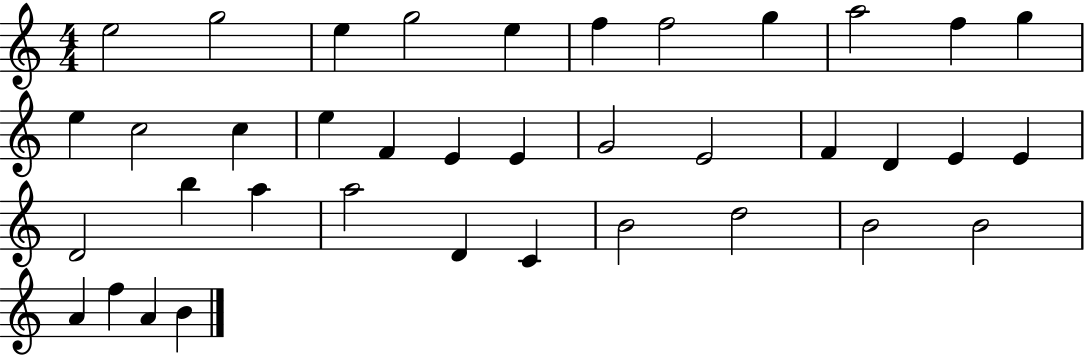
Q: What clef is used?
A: treble